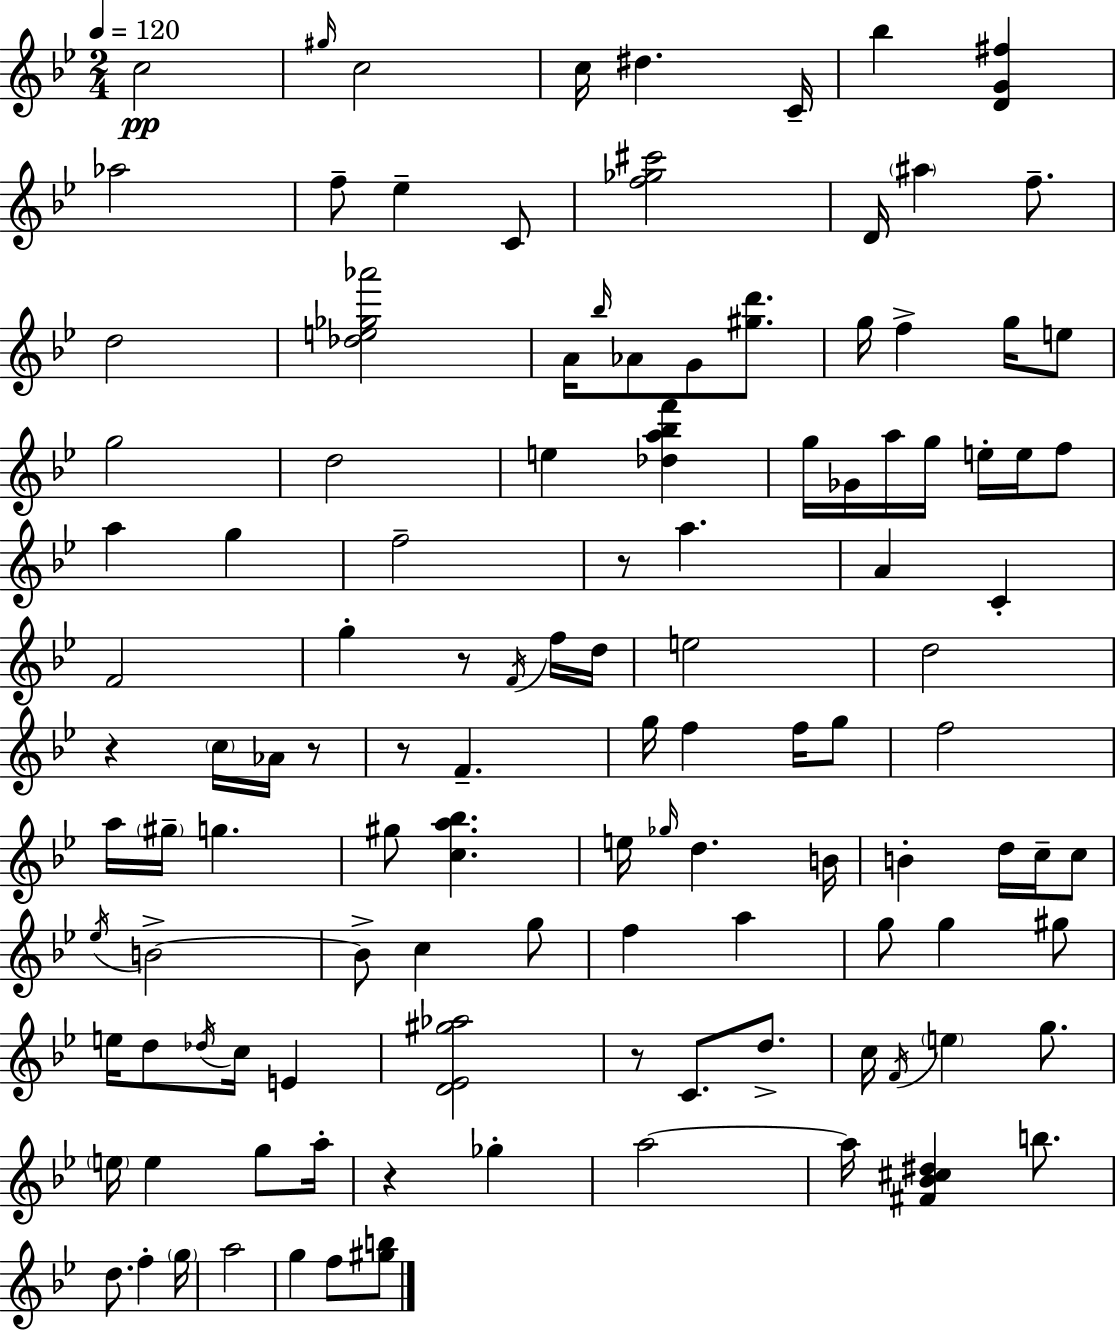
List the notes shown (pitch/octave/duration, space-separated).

C5/h {G#5/s} C5/h C5/s D#5/q. C4/s Bb5/q [D4,G4,F#5]/q Ab5/h F5/e Eb5/q C4/e [F5,Gb5,C#6]/h D4/s A#5/q F5/e. D5/h [Db5,E5,Gb5,Ab6]/h A4/s {Bb5/s} Ab4/e G4/e [G#5,D6]/e. G5/s F5/q G5/s E5/e G5/h D5/h E5/q [Db5,A5,Bb5,F6]/q G5/s Gb4/s A5/s G5/s E5/s E5/s F5/e A5/q G5/q F5/h R/e A5/q. A4/q C4/q F4/h G5/q R/e {F4/s} F5/s D5/s E5/h D5/h R/q C5/s Ab4/s R/e R/e F4/q. G5/s F5/q F5/s G5/e F5/h A5/s G#5/s G5/q. G#5/e [C5,A5,Bb5]/q. E5/s {Gb5/s} D5/q. B4/s B4/q D5/s C5/s C5/e {Eb5/s} B4/h B4/e C5/q G5/e F5/q A5/q G5/e G5/q G#5/e E5/s D5/e {Db5/s} C5/s E4/q [D4,Eb4,G#5,Ab5]/h R/e C4/e. D5/e. C5/s {F4/s} E5/q G5/e. E5/s E5/q G5/e A5/s R/q Gb5/q A5/h A5/s [F#4,Bb4,C#5,D#5]/q B5/e. D5/e. F5/q G5/s A5/h G5/q F5/e [G#5,B5]/e